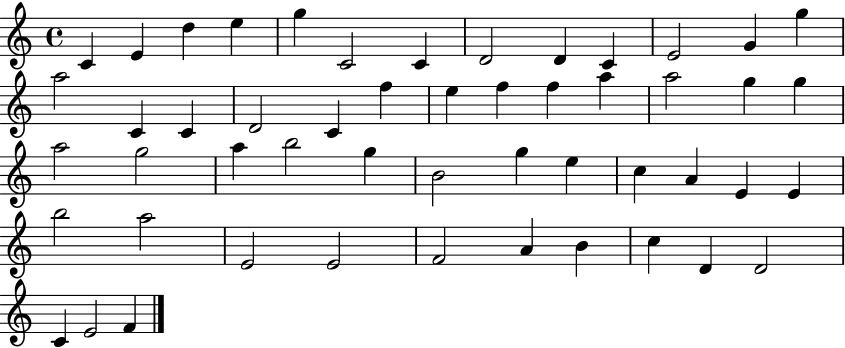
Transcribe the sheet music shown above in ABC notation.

X:1
T:
M:C
L:1/8
K:C
C2 E2 d2 e2 | g2 C4 C2 | D4 D2 C2 | E4 G2 g2 |
a4 C2 C2 | D4 C2 f2 | e2 f2 f2 a2 | a4 g2 g2 |
a4 g4 | a2 b4 g2 | B4 g2 e2 | c2 A2 E2 E2 |
b4 a4 | E4 E4 | F4 A2 B2 | c2 D2 D4 |
C2 E4 F2 |]